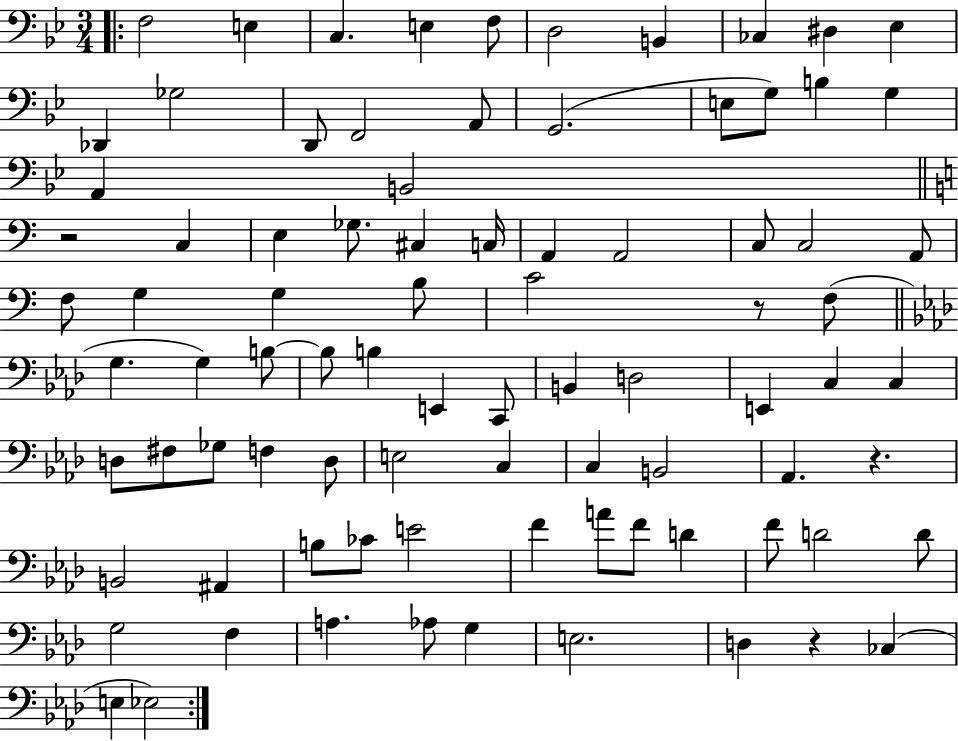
F3/h E3/q C3/q. E3/q F3/e D3/h B2/q Cb3/q D#3/q Eb3/q Db2/q Gb3/h D2/e F2/h A2/e G2/h. E3/e G3/e B3/q G3/q A2/q B2/h R/h C3/q E3/q Gb3/e. C#3/q C3/s A2/q A2/h C3/e C3/h A2/e F3/e G3/q G3/q B3/e C4/h R/e F3/e G3/q. G3/q B3/e B3/e B3/q E2/q C2/e B2/q D3/h E2/q C3/q C3/q D3/e F#3/e Gb3/e F3/q D3/e E3/h C3/q C3/q B2/h Ab2/q. R/q. B2/h A#2/q B3/e Cb4/e E4/h F4/q A4/e F4/e D4/q F4/e D4/h D4/e G3/h F3/q A3/q. Ab3/e G3/q E3/h. D3/q R/q Cb3/q E3/q Eb3/h